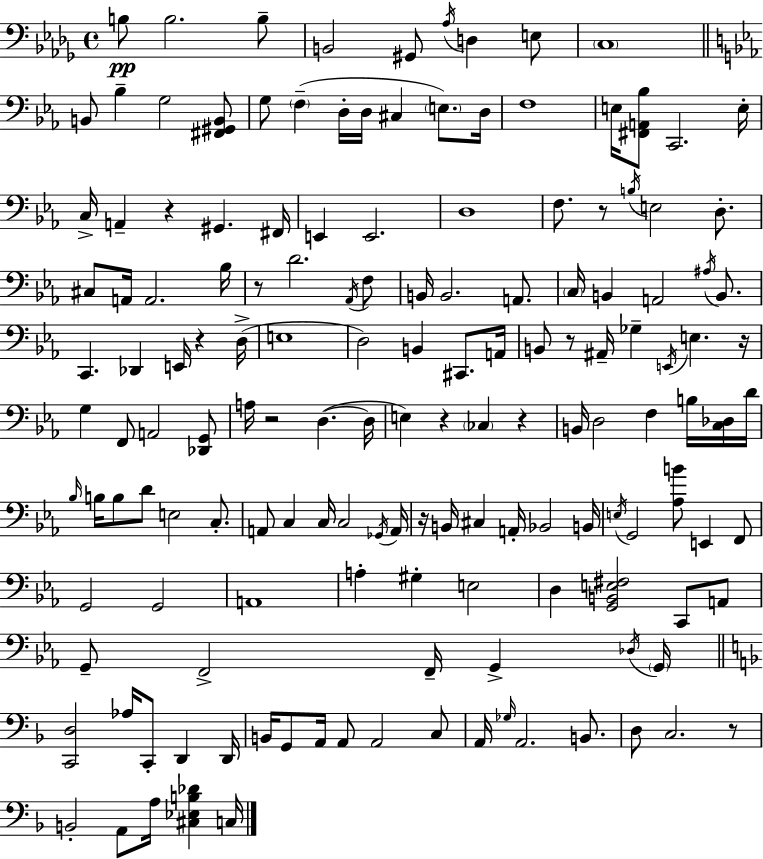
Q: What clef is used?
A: bass